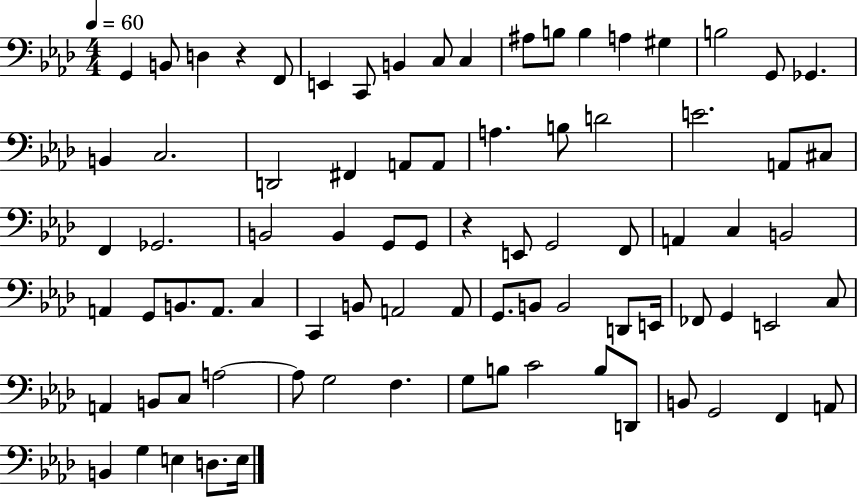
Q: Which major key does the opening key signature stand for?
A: Ab major